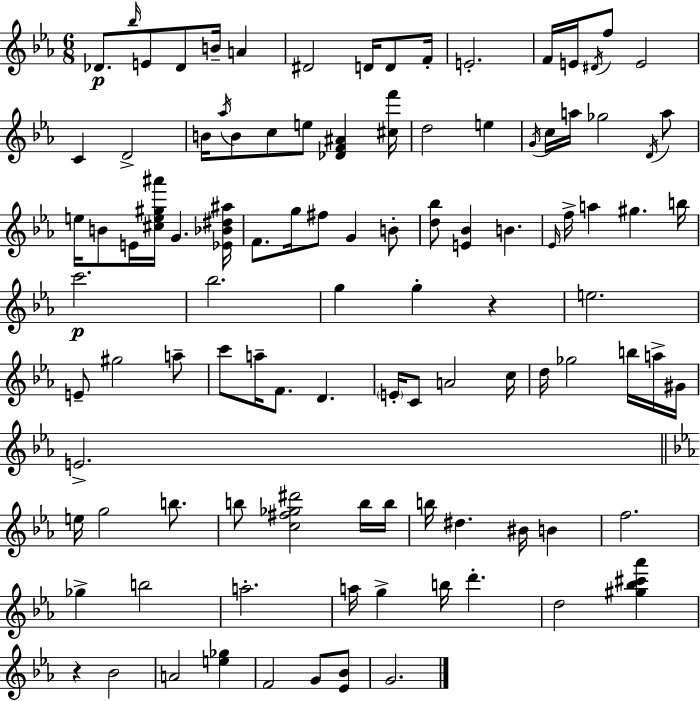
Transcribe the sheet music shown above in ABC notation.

X:1
T:
M:6/8
L:1/8
K:Cm
!p!_D3/2 {b/2} =E _D !tenuto!=B/2 =A2 | ^D4 =D/2 =D .F/2 | .=E6 | F/2 =E/2 {/^D/2} f =E4 |
C2 !accent!D4 | =B/2 {/a/2} =B c =e [_DF^A]2 [^cf']/2 | d4 =e2 | {/G/2} c/2 =a/2 _g4 {/D/2} =a |
=e/2 =B =E/2 [^c=e^g^a']/2 =G3 [_E_B^d^a]/2 | F3/2 g/2 ^f G2 .=B | [db] [=EB]2 =B3 | {E/2} !accent!f/2 =a2 ^g3 =b/2 |
!p!c'6 | b6 | g2 .g2 z2 | =e6 |
!tenuto!=E ^g4 !tenuto!=a | c' !tenuto!=a/2 F3/2 D3 | .=E/2 C =A4 c/2 | d/2 _g4 =b/2 !accent!=a/2 ^G/2 |
!accent!=E6 ||
K:Eb
=e/2 g4 =b3/2 | =b [c^f_g^d']4 =b/2 =b/2 | =b/2 ^d3 ^B/2 =B2 | f6 |
!accent!_g2 =b4 | .=a6 | =a/2 !accent!g2 =b/2 .d'3 | d4 [^gb^c'a']2 |
z2 B4 | =A4 [=e_g]2 | F4 G [EB] | G6 |]